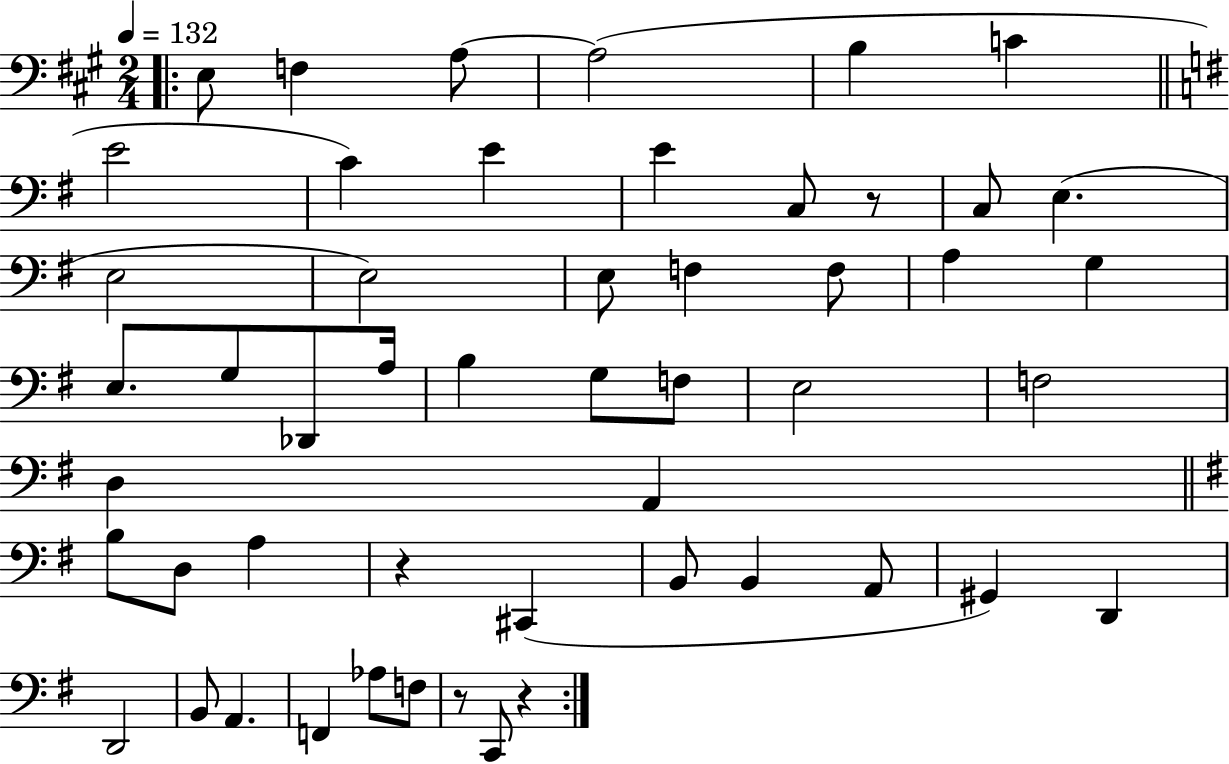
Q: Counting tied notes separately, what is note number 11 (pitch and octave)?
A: C3